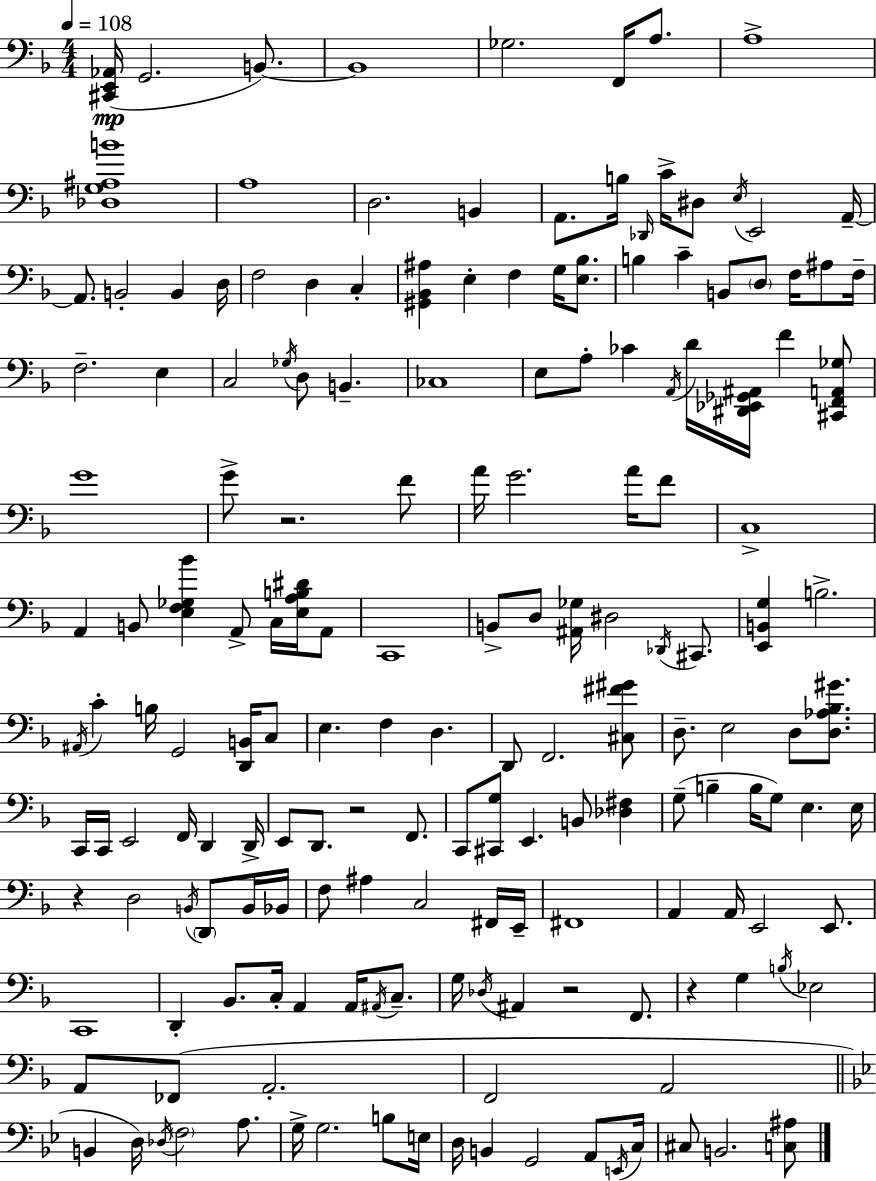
{
  \clef bass
  \numericTimeSignature
  \time 4/4
  \key f \major
  \tempo 4 = 108
  <cis, e, aes,>16(\mp g,2. b,8.~) | b,1 | ges2. f,16 a8. | a1-> | \break <des g ais b'>1 | a1 | d2. b,4 | a,8. b16 \grace { des,16 } c'16-> dis8 \acciaccatura { e16 } e,2 a,16--~ | \break a,8. b,2-. b,4 d16 | f2 d4 c4-. | <gis, bes, ais>4 e4-. f4 g16 <e bes>8. | b4 c'4-- b,8 \parenthesize d8 f16 ais8 f16-- | \break f2.-- e4 | c2 \acciaccatura { ges16 } d8 b,4.-- | ces1 | e8 a8-. ces'4 \acciaccatura { a,16 } d'16 <dis, ees, ges, ais,>16 f'4 <cis, f, a, ges>8 | \break g'1 | g'8-> r2. f'8 | a'16 g'2. a'16 f'8 | c1-> | \break a,4 b,8 <e f ges bes'>4 a,8-> c16 <e a b dis'>16 a,8 | c,1 | b,8-> d8 <ais, ges>16 dis2 \acciaccatura { des,16 } cis,8. | <e, b, g>4 b2.-> | \break \acciaccatura { ais,16 } c'4-. b16 g,2 <d, b,>16 c8 | e4. f4 d4. | d,8 f,2. <cis fis' gis'>8 | d8.-- e2 d8 <d aes bes gis'>8. | \break c,16 c,16 e,2 f,16 d,4 d,16-> | e,8 d,8. r2 f,8. | c,8 <cis, g>8 e,4. b,8 <des fis>4 | g8--( b4-- b16 g8) e4. e16 | \break r4 d2 \acciaccatura { b,16 } \parenthesize d,8 b,16 bes,16 | f8 ais4 c2 fis,16 e,16-- | fis,1 | a,4 a,16 e,2 e,8. | \break c,1 | d,4-. bes,8. c16-. a,4 a,16 \acciaccatura { ais,16 } c8.-- | g16 \acciaccatura { des16 } ais,4 r2 f,8. | r4 g4 \acciaccatura { b16 } ees2 | \break a,8 fes,8( a,2.-. | f,2 a,2 | \bar "||" \break \key bes \major b,4 d16) \acciaccatura { des16 } \parenthesize f2 a8. | g16-> g2. b8 e16 | d16 b,4 g,2 a,8 \acciaccatura { e,16 } c16 | cis8 b,2. <c ais>8 | \break \bar "|."
}